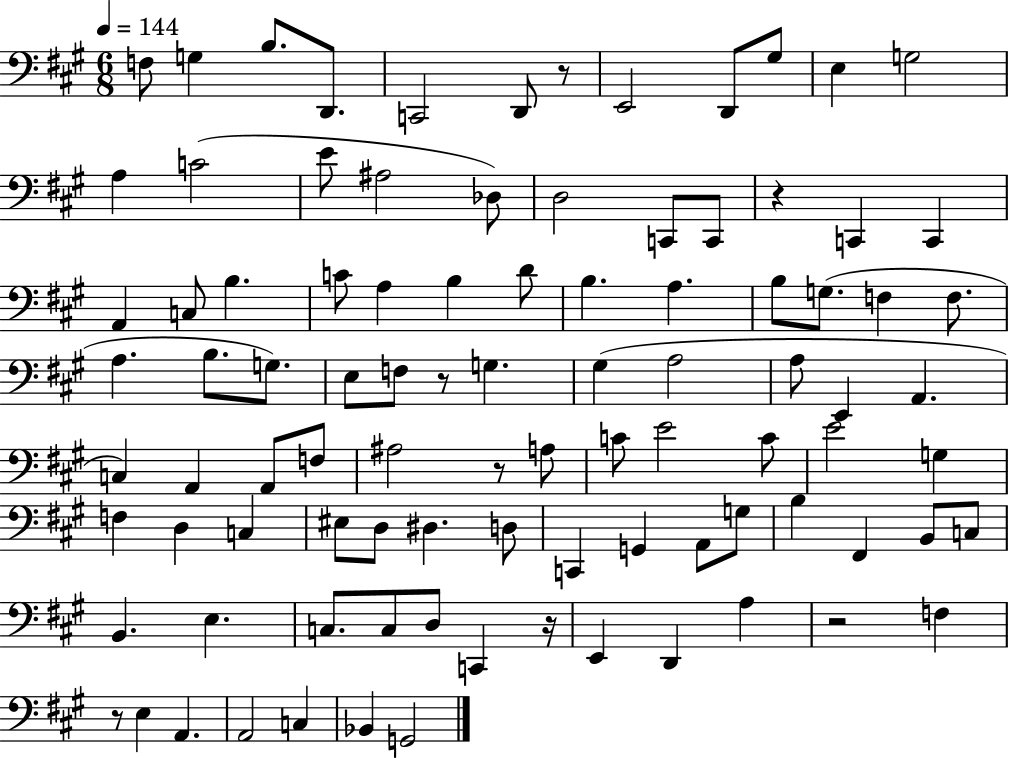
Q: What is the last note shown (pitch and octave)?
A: G2